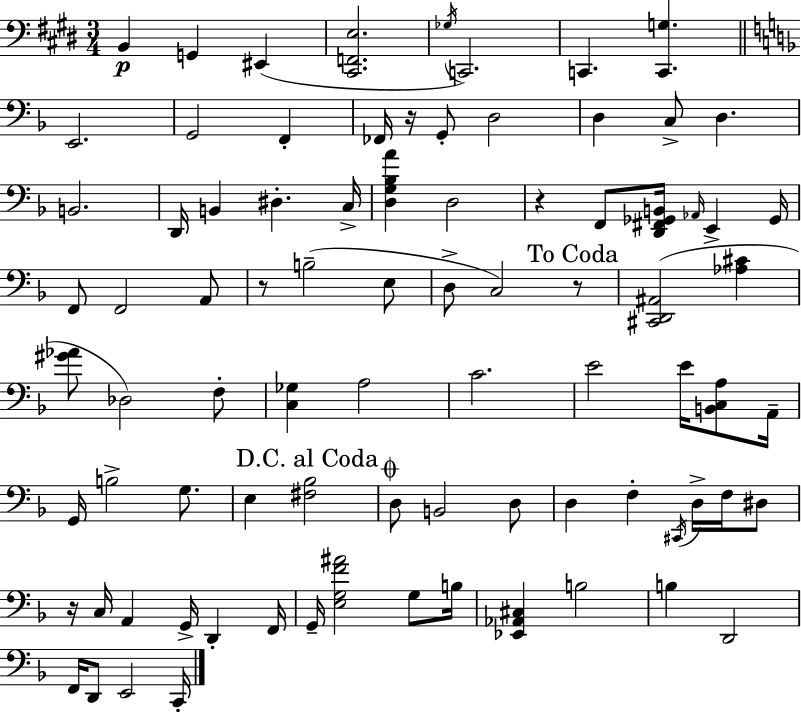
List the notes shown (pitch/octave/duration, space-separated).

B2/q G2/q E#2/q [C#2,F2,E3]/h. {Gb3/s} C2/h. C2/q. [C2,G3]/q. E2/h. G2/h F2/q Fb2/s R/s G2/e D3/h D3/q C3/e D3/q. B2/h. D2/s B2/q D#3/q. C3/s [D3,G3,Bb3,A4]/q D3/h R/q F2/e [D2,F#2,Gb2,B2]/s {Ab2/s} E2/q Gb2/s F2/e F2/h A2/e R/e B3/h E3/e D3/e C3/h R/e [C#2,D2,A#2]/h [Ab3,C#4]/q [G#4,Ab4]/e Db3/h F3/e [C3,Gb3]/q A3/h C4/h. E4/h E4/s [B2,C3,A3]/e A2/s G2/s B3/h G3/e. E3/q [F#3,Bb3]/h D3/e B2/h D3/e D3/q F3/q {C#2/s} D3/s F3/s D#3/e R/s C3/s A2/q G2/s D2/q F2/s G2/s [E3,G3,F4,A#4]/h G3/e B3/s [Eb2,Ab2,C#3]/q B3/h B3/q D2/h F2/s D2/e E2/h C2/s